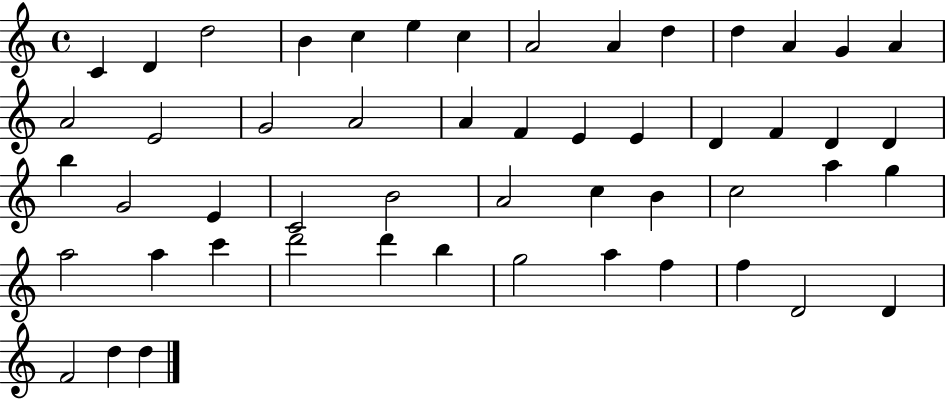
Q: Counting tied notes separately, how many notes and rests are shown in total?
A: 52